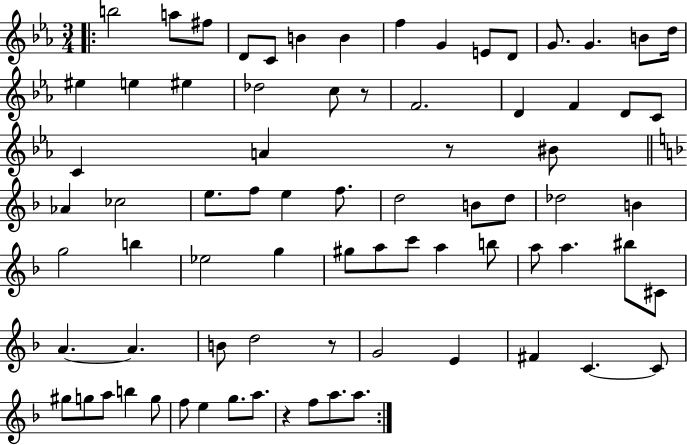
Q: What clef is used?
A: treble